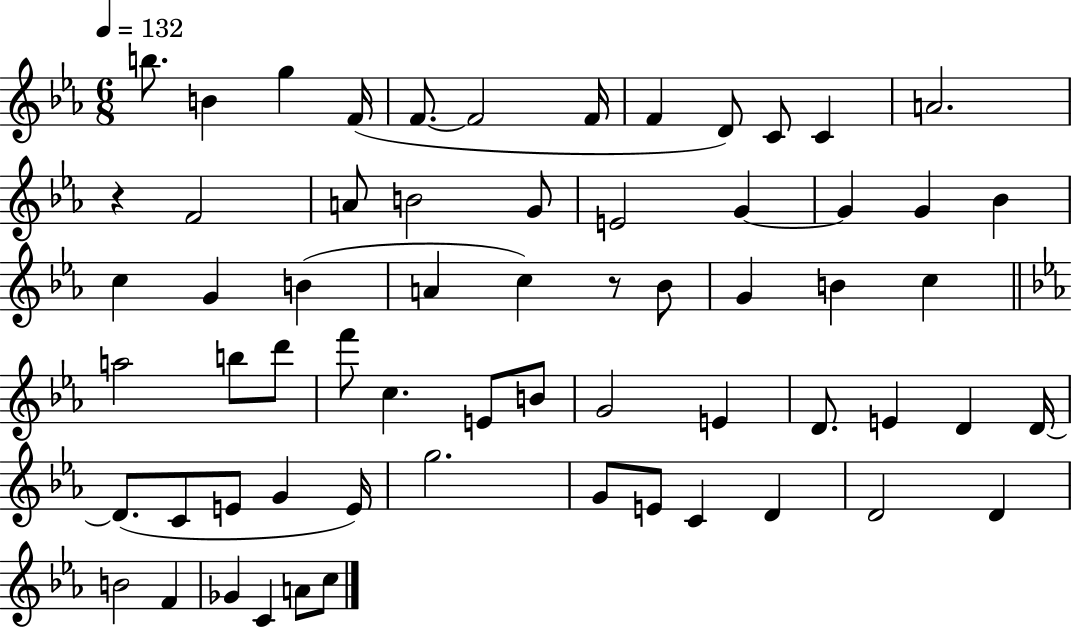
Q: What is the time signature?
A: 6/8